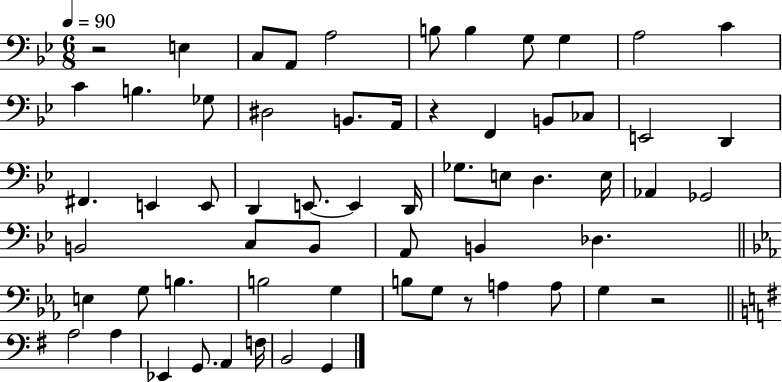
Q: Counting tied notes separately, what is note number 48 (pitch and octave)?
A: A3